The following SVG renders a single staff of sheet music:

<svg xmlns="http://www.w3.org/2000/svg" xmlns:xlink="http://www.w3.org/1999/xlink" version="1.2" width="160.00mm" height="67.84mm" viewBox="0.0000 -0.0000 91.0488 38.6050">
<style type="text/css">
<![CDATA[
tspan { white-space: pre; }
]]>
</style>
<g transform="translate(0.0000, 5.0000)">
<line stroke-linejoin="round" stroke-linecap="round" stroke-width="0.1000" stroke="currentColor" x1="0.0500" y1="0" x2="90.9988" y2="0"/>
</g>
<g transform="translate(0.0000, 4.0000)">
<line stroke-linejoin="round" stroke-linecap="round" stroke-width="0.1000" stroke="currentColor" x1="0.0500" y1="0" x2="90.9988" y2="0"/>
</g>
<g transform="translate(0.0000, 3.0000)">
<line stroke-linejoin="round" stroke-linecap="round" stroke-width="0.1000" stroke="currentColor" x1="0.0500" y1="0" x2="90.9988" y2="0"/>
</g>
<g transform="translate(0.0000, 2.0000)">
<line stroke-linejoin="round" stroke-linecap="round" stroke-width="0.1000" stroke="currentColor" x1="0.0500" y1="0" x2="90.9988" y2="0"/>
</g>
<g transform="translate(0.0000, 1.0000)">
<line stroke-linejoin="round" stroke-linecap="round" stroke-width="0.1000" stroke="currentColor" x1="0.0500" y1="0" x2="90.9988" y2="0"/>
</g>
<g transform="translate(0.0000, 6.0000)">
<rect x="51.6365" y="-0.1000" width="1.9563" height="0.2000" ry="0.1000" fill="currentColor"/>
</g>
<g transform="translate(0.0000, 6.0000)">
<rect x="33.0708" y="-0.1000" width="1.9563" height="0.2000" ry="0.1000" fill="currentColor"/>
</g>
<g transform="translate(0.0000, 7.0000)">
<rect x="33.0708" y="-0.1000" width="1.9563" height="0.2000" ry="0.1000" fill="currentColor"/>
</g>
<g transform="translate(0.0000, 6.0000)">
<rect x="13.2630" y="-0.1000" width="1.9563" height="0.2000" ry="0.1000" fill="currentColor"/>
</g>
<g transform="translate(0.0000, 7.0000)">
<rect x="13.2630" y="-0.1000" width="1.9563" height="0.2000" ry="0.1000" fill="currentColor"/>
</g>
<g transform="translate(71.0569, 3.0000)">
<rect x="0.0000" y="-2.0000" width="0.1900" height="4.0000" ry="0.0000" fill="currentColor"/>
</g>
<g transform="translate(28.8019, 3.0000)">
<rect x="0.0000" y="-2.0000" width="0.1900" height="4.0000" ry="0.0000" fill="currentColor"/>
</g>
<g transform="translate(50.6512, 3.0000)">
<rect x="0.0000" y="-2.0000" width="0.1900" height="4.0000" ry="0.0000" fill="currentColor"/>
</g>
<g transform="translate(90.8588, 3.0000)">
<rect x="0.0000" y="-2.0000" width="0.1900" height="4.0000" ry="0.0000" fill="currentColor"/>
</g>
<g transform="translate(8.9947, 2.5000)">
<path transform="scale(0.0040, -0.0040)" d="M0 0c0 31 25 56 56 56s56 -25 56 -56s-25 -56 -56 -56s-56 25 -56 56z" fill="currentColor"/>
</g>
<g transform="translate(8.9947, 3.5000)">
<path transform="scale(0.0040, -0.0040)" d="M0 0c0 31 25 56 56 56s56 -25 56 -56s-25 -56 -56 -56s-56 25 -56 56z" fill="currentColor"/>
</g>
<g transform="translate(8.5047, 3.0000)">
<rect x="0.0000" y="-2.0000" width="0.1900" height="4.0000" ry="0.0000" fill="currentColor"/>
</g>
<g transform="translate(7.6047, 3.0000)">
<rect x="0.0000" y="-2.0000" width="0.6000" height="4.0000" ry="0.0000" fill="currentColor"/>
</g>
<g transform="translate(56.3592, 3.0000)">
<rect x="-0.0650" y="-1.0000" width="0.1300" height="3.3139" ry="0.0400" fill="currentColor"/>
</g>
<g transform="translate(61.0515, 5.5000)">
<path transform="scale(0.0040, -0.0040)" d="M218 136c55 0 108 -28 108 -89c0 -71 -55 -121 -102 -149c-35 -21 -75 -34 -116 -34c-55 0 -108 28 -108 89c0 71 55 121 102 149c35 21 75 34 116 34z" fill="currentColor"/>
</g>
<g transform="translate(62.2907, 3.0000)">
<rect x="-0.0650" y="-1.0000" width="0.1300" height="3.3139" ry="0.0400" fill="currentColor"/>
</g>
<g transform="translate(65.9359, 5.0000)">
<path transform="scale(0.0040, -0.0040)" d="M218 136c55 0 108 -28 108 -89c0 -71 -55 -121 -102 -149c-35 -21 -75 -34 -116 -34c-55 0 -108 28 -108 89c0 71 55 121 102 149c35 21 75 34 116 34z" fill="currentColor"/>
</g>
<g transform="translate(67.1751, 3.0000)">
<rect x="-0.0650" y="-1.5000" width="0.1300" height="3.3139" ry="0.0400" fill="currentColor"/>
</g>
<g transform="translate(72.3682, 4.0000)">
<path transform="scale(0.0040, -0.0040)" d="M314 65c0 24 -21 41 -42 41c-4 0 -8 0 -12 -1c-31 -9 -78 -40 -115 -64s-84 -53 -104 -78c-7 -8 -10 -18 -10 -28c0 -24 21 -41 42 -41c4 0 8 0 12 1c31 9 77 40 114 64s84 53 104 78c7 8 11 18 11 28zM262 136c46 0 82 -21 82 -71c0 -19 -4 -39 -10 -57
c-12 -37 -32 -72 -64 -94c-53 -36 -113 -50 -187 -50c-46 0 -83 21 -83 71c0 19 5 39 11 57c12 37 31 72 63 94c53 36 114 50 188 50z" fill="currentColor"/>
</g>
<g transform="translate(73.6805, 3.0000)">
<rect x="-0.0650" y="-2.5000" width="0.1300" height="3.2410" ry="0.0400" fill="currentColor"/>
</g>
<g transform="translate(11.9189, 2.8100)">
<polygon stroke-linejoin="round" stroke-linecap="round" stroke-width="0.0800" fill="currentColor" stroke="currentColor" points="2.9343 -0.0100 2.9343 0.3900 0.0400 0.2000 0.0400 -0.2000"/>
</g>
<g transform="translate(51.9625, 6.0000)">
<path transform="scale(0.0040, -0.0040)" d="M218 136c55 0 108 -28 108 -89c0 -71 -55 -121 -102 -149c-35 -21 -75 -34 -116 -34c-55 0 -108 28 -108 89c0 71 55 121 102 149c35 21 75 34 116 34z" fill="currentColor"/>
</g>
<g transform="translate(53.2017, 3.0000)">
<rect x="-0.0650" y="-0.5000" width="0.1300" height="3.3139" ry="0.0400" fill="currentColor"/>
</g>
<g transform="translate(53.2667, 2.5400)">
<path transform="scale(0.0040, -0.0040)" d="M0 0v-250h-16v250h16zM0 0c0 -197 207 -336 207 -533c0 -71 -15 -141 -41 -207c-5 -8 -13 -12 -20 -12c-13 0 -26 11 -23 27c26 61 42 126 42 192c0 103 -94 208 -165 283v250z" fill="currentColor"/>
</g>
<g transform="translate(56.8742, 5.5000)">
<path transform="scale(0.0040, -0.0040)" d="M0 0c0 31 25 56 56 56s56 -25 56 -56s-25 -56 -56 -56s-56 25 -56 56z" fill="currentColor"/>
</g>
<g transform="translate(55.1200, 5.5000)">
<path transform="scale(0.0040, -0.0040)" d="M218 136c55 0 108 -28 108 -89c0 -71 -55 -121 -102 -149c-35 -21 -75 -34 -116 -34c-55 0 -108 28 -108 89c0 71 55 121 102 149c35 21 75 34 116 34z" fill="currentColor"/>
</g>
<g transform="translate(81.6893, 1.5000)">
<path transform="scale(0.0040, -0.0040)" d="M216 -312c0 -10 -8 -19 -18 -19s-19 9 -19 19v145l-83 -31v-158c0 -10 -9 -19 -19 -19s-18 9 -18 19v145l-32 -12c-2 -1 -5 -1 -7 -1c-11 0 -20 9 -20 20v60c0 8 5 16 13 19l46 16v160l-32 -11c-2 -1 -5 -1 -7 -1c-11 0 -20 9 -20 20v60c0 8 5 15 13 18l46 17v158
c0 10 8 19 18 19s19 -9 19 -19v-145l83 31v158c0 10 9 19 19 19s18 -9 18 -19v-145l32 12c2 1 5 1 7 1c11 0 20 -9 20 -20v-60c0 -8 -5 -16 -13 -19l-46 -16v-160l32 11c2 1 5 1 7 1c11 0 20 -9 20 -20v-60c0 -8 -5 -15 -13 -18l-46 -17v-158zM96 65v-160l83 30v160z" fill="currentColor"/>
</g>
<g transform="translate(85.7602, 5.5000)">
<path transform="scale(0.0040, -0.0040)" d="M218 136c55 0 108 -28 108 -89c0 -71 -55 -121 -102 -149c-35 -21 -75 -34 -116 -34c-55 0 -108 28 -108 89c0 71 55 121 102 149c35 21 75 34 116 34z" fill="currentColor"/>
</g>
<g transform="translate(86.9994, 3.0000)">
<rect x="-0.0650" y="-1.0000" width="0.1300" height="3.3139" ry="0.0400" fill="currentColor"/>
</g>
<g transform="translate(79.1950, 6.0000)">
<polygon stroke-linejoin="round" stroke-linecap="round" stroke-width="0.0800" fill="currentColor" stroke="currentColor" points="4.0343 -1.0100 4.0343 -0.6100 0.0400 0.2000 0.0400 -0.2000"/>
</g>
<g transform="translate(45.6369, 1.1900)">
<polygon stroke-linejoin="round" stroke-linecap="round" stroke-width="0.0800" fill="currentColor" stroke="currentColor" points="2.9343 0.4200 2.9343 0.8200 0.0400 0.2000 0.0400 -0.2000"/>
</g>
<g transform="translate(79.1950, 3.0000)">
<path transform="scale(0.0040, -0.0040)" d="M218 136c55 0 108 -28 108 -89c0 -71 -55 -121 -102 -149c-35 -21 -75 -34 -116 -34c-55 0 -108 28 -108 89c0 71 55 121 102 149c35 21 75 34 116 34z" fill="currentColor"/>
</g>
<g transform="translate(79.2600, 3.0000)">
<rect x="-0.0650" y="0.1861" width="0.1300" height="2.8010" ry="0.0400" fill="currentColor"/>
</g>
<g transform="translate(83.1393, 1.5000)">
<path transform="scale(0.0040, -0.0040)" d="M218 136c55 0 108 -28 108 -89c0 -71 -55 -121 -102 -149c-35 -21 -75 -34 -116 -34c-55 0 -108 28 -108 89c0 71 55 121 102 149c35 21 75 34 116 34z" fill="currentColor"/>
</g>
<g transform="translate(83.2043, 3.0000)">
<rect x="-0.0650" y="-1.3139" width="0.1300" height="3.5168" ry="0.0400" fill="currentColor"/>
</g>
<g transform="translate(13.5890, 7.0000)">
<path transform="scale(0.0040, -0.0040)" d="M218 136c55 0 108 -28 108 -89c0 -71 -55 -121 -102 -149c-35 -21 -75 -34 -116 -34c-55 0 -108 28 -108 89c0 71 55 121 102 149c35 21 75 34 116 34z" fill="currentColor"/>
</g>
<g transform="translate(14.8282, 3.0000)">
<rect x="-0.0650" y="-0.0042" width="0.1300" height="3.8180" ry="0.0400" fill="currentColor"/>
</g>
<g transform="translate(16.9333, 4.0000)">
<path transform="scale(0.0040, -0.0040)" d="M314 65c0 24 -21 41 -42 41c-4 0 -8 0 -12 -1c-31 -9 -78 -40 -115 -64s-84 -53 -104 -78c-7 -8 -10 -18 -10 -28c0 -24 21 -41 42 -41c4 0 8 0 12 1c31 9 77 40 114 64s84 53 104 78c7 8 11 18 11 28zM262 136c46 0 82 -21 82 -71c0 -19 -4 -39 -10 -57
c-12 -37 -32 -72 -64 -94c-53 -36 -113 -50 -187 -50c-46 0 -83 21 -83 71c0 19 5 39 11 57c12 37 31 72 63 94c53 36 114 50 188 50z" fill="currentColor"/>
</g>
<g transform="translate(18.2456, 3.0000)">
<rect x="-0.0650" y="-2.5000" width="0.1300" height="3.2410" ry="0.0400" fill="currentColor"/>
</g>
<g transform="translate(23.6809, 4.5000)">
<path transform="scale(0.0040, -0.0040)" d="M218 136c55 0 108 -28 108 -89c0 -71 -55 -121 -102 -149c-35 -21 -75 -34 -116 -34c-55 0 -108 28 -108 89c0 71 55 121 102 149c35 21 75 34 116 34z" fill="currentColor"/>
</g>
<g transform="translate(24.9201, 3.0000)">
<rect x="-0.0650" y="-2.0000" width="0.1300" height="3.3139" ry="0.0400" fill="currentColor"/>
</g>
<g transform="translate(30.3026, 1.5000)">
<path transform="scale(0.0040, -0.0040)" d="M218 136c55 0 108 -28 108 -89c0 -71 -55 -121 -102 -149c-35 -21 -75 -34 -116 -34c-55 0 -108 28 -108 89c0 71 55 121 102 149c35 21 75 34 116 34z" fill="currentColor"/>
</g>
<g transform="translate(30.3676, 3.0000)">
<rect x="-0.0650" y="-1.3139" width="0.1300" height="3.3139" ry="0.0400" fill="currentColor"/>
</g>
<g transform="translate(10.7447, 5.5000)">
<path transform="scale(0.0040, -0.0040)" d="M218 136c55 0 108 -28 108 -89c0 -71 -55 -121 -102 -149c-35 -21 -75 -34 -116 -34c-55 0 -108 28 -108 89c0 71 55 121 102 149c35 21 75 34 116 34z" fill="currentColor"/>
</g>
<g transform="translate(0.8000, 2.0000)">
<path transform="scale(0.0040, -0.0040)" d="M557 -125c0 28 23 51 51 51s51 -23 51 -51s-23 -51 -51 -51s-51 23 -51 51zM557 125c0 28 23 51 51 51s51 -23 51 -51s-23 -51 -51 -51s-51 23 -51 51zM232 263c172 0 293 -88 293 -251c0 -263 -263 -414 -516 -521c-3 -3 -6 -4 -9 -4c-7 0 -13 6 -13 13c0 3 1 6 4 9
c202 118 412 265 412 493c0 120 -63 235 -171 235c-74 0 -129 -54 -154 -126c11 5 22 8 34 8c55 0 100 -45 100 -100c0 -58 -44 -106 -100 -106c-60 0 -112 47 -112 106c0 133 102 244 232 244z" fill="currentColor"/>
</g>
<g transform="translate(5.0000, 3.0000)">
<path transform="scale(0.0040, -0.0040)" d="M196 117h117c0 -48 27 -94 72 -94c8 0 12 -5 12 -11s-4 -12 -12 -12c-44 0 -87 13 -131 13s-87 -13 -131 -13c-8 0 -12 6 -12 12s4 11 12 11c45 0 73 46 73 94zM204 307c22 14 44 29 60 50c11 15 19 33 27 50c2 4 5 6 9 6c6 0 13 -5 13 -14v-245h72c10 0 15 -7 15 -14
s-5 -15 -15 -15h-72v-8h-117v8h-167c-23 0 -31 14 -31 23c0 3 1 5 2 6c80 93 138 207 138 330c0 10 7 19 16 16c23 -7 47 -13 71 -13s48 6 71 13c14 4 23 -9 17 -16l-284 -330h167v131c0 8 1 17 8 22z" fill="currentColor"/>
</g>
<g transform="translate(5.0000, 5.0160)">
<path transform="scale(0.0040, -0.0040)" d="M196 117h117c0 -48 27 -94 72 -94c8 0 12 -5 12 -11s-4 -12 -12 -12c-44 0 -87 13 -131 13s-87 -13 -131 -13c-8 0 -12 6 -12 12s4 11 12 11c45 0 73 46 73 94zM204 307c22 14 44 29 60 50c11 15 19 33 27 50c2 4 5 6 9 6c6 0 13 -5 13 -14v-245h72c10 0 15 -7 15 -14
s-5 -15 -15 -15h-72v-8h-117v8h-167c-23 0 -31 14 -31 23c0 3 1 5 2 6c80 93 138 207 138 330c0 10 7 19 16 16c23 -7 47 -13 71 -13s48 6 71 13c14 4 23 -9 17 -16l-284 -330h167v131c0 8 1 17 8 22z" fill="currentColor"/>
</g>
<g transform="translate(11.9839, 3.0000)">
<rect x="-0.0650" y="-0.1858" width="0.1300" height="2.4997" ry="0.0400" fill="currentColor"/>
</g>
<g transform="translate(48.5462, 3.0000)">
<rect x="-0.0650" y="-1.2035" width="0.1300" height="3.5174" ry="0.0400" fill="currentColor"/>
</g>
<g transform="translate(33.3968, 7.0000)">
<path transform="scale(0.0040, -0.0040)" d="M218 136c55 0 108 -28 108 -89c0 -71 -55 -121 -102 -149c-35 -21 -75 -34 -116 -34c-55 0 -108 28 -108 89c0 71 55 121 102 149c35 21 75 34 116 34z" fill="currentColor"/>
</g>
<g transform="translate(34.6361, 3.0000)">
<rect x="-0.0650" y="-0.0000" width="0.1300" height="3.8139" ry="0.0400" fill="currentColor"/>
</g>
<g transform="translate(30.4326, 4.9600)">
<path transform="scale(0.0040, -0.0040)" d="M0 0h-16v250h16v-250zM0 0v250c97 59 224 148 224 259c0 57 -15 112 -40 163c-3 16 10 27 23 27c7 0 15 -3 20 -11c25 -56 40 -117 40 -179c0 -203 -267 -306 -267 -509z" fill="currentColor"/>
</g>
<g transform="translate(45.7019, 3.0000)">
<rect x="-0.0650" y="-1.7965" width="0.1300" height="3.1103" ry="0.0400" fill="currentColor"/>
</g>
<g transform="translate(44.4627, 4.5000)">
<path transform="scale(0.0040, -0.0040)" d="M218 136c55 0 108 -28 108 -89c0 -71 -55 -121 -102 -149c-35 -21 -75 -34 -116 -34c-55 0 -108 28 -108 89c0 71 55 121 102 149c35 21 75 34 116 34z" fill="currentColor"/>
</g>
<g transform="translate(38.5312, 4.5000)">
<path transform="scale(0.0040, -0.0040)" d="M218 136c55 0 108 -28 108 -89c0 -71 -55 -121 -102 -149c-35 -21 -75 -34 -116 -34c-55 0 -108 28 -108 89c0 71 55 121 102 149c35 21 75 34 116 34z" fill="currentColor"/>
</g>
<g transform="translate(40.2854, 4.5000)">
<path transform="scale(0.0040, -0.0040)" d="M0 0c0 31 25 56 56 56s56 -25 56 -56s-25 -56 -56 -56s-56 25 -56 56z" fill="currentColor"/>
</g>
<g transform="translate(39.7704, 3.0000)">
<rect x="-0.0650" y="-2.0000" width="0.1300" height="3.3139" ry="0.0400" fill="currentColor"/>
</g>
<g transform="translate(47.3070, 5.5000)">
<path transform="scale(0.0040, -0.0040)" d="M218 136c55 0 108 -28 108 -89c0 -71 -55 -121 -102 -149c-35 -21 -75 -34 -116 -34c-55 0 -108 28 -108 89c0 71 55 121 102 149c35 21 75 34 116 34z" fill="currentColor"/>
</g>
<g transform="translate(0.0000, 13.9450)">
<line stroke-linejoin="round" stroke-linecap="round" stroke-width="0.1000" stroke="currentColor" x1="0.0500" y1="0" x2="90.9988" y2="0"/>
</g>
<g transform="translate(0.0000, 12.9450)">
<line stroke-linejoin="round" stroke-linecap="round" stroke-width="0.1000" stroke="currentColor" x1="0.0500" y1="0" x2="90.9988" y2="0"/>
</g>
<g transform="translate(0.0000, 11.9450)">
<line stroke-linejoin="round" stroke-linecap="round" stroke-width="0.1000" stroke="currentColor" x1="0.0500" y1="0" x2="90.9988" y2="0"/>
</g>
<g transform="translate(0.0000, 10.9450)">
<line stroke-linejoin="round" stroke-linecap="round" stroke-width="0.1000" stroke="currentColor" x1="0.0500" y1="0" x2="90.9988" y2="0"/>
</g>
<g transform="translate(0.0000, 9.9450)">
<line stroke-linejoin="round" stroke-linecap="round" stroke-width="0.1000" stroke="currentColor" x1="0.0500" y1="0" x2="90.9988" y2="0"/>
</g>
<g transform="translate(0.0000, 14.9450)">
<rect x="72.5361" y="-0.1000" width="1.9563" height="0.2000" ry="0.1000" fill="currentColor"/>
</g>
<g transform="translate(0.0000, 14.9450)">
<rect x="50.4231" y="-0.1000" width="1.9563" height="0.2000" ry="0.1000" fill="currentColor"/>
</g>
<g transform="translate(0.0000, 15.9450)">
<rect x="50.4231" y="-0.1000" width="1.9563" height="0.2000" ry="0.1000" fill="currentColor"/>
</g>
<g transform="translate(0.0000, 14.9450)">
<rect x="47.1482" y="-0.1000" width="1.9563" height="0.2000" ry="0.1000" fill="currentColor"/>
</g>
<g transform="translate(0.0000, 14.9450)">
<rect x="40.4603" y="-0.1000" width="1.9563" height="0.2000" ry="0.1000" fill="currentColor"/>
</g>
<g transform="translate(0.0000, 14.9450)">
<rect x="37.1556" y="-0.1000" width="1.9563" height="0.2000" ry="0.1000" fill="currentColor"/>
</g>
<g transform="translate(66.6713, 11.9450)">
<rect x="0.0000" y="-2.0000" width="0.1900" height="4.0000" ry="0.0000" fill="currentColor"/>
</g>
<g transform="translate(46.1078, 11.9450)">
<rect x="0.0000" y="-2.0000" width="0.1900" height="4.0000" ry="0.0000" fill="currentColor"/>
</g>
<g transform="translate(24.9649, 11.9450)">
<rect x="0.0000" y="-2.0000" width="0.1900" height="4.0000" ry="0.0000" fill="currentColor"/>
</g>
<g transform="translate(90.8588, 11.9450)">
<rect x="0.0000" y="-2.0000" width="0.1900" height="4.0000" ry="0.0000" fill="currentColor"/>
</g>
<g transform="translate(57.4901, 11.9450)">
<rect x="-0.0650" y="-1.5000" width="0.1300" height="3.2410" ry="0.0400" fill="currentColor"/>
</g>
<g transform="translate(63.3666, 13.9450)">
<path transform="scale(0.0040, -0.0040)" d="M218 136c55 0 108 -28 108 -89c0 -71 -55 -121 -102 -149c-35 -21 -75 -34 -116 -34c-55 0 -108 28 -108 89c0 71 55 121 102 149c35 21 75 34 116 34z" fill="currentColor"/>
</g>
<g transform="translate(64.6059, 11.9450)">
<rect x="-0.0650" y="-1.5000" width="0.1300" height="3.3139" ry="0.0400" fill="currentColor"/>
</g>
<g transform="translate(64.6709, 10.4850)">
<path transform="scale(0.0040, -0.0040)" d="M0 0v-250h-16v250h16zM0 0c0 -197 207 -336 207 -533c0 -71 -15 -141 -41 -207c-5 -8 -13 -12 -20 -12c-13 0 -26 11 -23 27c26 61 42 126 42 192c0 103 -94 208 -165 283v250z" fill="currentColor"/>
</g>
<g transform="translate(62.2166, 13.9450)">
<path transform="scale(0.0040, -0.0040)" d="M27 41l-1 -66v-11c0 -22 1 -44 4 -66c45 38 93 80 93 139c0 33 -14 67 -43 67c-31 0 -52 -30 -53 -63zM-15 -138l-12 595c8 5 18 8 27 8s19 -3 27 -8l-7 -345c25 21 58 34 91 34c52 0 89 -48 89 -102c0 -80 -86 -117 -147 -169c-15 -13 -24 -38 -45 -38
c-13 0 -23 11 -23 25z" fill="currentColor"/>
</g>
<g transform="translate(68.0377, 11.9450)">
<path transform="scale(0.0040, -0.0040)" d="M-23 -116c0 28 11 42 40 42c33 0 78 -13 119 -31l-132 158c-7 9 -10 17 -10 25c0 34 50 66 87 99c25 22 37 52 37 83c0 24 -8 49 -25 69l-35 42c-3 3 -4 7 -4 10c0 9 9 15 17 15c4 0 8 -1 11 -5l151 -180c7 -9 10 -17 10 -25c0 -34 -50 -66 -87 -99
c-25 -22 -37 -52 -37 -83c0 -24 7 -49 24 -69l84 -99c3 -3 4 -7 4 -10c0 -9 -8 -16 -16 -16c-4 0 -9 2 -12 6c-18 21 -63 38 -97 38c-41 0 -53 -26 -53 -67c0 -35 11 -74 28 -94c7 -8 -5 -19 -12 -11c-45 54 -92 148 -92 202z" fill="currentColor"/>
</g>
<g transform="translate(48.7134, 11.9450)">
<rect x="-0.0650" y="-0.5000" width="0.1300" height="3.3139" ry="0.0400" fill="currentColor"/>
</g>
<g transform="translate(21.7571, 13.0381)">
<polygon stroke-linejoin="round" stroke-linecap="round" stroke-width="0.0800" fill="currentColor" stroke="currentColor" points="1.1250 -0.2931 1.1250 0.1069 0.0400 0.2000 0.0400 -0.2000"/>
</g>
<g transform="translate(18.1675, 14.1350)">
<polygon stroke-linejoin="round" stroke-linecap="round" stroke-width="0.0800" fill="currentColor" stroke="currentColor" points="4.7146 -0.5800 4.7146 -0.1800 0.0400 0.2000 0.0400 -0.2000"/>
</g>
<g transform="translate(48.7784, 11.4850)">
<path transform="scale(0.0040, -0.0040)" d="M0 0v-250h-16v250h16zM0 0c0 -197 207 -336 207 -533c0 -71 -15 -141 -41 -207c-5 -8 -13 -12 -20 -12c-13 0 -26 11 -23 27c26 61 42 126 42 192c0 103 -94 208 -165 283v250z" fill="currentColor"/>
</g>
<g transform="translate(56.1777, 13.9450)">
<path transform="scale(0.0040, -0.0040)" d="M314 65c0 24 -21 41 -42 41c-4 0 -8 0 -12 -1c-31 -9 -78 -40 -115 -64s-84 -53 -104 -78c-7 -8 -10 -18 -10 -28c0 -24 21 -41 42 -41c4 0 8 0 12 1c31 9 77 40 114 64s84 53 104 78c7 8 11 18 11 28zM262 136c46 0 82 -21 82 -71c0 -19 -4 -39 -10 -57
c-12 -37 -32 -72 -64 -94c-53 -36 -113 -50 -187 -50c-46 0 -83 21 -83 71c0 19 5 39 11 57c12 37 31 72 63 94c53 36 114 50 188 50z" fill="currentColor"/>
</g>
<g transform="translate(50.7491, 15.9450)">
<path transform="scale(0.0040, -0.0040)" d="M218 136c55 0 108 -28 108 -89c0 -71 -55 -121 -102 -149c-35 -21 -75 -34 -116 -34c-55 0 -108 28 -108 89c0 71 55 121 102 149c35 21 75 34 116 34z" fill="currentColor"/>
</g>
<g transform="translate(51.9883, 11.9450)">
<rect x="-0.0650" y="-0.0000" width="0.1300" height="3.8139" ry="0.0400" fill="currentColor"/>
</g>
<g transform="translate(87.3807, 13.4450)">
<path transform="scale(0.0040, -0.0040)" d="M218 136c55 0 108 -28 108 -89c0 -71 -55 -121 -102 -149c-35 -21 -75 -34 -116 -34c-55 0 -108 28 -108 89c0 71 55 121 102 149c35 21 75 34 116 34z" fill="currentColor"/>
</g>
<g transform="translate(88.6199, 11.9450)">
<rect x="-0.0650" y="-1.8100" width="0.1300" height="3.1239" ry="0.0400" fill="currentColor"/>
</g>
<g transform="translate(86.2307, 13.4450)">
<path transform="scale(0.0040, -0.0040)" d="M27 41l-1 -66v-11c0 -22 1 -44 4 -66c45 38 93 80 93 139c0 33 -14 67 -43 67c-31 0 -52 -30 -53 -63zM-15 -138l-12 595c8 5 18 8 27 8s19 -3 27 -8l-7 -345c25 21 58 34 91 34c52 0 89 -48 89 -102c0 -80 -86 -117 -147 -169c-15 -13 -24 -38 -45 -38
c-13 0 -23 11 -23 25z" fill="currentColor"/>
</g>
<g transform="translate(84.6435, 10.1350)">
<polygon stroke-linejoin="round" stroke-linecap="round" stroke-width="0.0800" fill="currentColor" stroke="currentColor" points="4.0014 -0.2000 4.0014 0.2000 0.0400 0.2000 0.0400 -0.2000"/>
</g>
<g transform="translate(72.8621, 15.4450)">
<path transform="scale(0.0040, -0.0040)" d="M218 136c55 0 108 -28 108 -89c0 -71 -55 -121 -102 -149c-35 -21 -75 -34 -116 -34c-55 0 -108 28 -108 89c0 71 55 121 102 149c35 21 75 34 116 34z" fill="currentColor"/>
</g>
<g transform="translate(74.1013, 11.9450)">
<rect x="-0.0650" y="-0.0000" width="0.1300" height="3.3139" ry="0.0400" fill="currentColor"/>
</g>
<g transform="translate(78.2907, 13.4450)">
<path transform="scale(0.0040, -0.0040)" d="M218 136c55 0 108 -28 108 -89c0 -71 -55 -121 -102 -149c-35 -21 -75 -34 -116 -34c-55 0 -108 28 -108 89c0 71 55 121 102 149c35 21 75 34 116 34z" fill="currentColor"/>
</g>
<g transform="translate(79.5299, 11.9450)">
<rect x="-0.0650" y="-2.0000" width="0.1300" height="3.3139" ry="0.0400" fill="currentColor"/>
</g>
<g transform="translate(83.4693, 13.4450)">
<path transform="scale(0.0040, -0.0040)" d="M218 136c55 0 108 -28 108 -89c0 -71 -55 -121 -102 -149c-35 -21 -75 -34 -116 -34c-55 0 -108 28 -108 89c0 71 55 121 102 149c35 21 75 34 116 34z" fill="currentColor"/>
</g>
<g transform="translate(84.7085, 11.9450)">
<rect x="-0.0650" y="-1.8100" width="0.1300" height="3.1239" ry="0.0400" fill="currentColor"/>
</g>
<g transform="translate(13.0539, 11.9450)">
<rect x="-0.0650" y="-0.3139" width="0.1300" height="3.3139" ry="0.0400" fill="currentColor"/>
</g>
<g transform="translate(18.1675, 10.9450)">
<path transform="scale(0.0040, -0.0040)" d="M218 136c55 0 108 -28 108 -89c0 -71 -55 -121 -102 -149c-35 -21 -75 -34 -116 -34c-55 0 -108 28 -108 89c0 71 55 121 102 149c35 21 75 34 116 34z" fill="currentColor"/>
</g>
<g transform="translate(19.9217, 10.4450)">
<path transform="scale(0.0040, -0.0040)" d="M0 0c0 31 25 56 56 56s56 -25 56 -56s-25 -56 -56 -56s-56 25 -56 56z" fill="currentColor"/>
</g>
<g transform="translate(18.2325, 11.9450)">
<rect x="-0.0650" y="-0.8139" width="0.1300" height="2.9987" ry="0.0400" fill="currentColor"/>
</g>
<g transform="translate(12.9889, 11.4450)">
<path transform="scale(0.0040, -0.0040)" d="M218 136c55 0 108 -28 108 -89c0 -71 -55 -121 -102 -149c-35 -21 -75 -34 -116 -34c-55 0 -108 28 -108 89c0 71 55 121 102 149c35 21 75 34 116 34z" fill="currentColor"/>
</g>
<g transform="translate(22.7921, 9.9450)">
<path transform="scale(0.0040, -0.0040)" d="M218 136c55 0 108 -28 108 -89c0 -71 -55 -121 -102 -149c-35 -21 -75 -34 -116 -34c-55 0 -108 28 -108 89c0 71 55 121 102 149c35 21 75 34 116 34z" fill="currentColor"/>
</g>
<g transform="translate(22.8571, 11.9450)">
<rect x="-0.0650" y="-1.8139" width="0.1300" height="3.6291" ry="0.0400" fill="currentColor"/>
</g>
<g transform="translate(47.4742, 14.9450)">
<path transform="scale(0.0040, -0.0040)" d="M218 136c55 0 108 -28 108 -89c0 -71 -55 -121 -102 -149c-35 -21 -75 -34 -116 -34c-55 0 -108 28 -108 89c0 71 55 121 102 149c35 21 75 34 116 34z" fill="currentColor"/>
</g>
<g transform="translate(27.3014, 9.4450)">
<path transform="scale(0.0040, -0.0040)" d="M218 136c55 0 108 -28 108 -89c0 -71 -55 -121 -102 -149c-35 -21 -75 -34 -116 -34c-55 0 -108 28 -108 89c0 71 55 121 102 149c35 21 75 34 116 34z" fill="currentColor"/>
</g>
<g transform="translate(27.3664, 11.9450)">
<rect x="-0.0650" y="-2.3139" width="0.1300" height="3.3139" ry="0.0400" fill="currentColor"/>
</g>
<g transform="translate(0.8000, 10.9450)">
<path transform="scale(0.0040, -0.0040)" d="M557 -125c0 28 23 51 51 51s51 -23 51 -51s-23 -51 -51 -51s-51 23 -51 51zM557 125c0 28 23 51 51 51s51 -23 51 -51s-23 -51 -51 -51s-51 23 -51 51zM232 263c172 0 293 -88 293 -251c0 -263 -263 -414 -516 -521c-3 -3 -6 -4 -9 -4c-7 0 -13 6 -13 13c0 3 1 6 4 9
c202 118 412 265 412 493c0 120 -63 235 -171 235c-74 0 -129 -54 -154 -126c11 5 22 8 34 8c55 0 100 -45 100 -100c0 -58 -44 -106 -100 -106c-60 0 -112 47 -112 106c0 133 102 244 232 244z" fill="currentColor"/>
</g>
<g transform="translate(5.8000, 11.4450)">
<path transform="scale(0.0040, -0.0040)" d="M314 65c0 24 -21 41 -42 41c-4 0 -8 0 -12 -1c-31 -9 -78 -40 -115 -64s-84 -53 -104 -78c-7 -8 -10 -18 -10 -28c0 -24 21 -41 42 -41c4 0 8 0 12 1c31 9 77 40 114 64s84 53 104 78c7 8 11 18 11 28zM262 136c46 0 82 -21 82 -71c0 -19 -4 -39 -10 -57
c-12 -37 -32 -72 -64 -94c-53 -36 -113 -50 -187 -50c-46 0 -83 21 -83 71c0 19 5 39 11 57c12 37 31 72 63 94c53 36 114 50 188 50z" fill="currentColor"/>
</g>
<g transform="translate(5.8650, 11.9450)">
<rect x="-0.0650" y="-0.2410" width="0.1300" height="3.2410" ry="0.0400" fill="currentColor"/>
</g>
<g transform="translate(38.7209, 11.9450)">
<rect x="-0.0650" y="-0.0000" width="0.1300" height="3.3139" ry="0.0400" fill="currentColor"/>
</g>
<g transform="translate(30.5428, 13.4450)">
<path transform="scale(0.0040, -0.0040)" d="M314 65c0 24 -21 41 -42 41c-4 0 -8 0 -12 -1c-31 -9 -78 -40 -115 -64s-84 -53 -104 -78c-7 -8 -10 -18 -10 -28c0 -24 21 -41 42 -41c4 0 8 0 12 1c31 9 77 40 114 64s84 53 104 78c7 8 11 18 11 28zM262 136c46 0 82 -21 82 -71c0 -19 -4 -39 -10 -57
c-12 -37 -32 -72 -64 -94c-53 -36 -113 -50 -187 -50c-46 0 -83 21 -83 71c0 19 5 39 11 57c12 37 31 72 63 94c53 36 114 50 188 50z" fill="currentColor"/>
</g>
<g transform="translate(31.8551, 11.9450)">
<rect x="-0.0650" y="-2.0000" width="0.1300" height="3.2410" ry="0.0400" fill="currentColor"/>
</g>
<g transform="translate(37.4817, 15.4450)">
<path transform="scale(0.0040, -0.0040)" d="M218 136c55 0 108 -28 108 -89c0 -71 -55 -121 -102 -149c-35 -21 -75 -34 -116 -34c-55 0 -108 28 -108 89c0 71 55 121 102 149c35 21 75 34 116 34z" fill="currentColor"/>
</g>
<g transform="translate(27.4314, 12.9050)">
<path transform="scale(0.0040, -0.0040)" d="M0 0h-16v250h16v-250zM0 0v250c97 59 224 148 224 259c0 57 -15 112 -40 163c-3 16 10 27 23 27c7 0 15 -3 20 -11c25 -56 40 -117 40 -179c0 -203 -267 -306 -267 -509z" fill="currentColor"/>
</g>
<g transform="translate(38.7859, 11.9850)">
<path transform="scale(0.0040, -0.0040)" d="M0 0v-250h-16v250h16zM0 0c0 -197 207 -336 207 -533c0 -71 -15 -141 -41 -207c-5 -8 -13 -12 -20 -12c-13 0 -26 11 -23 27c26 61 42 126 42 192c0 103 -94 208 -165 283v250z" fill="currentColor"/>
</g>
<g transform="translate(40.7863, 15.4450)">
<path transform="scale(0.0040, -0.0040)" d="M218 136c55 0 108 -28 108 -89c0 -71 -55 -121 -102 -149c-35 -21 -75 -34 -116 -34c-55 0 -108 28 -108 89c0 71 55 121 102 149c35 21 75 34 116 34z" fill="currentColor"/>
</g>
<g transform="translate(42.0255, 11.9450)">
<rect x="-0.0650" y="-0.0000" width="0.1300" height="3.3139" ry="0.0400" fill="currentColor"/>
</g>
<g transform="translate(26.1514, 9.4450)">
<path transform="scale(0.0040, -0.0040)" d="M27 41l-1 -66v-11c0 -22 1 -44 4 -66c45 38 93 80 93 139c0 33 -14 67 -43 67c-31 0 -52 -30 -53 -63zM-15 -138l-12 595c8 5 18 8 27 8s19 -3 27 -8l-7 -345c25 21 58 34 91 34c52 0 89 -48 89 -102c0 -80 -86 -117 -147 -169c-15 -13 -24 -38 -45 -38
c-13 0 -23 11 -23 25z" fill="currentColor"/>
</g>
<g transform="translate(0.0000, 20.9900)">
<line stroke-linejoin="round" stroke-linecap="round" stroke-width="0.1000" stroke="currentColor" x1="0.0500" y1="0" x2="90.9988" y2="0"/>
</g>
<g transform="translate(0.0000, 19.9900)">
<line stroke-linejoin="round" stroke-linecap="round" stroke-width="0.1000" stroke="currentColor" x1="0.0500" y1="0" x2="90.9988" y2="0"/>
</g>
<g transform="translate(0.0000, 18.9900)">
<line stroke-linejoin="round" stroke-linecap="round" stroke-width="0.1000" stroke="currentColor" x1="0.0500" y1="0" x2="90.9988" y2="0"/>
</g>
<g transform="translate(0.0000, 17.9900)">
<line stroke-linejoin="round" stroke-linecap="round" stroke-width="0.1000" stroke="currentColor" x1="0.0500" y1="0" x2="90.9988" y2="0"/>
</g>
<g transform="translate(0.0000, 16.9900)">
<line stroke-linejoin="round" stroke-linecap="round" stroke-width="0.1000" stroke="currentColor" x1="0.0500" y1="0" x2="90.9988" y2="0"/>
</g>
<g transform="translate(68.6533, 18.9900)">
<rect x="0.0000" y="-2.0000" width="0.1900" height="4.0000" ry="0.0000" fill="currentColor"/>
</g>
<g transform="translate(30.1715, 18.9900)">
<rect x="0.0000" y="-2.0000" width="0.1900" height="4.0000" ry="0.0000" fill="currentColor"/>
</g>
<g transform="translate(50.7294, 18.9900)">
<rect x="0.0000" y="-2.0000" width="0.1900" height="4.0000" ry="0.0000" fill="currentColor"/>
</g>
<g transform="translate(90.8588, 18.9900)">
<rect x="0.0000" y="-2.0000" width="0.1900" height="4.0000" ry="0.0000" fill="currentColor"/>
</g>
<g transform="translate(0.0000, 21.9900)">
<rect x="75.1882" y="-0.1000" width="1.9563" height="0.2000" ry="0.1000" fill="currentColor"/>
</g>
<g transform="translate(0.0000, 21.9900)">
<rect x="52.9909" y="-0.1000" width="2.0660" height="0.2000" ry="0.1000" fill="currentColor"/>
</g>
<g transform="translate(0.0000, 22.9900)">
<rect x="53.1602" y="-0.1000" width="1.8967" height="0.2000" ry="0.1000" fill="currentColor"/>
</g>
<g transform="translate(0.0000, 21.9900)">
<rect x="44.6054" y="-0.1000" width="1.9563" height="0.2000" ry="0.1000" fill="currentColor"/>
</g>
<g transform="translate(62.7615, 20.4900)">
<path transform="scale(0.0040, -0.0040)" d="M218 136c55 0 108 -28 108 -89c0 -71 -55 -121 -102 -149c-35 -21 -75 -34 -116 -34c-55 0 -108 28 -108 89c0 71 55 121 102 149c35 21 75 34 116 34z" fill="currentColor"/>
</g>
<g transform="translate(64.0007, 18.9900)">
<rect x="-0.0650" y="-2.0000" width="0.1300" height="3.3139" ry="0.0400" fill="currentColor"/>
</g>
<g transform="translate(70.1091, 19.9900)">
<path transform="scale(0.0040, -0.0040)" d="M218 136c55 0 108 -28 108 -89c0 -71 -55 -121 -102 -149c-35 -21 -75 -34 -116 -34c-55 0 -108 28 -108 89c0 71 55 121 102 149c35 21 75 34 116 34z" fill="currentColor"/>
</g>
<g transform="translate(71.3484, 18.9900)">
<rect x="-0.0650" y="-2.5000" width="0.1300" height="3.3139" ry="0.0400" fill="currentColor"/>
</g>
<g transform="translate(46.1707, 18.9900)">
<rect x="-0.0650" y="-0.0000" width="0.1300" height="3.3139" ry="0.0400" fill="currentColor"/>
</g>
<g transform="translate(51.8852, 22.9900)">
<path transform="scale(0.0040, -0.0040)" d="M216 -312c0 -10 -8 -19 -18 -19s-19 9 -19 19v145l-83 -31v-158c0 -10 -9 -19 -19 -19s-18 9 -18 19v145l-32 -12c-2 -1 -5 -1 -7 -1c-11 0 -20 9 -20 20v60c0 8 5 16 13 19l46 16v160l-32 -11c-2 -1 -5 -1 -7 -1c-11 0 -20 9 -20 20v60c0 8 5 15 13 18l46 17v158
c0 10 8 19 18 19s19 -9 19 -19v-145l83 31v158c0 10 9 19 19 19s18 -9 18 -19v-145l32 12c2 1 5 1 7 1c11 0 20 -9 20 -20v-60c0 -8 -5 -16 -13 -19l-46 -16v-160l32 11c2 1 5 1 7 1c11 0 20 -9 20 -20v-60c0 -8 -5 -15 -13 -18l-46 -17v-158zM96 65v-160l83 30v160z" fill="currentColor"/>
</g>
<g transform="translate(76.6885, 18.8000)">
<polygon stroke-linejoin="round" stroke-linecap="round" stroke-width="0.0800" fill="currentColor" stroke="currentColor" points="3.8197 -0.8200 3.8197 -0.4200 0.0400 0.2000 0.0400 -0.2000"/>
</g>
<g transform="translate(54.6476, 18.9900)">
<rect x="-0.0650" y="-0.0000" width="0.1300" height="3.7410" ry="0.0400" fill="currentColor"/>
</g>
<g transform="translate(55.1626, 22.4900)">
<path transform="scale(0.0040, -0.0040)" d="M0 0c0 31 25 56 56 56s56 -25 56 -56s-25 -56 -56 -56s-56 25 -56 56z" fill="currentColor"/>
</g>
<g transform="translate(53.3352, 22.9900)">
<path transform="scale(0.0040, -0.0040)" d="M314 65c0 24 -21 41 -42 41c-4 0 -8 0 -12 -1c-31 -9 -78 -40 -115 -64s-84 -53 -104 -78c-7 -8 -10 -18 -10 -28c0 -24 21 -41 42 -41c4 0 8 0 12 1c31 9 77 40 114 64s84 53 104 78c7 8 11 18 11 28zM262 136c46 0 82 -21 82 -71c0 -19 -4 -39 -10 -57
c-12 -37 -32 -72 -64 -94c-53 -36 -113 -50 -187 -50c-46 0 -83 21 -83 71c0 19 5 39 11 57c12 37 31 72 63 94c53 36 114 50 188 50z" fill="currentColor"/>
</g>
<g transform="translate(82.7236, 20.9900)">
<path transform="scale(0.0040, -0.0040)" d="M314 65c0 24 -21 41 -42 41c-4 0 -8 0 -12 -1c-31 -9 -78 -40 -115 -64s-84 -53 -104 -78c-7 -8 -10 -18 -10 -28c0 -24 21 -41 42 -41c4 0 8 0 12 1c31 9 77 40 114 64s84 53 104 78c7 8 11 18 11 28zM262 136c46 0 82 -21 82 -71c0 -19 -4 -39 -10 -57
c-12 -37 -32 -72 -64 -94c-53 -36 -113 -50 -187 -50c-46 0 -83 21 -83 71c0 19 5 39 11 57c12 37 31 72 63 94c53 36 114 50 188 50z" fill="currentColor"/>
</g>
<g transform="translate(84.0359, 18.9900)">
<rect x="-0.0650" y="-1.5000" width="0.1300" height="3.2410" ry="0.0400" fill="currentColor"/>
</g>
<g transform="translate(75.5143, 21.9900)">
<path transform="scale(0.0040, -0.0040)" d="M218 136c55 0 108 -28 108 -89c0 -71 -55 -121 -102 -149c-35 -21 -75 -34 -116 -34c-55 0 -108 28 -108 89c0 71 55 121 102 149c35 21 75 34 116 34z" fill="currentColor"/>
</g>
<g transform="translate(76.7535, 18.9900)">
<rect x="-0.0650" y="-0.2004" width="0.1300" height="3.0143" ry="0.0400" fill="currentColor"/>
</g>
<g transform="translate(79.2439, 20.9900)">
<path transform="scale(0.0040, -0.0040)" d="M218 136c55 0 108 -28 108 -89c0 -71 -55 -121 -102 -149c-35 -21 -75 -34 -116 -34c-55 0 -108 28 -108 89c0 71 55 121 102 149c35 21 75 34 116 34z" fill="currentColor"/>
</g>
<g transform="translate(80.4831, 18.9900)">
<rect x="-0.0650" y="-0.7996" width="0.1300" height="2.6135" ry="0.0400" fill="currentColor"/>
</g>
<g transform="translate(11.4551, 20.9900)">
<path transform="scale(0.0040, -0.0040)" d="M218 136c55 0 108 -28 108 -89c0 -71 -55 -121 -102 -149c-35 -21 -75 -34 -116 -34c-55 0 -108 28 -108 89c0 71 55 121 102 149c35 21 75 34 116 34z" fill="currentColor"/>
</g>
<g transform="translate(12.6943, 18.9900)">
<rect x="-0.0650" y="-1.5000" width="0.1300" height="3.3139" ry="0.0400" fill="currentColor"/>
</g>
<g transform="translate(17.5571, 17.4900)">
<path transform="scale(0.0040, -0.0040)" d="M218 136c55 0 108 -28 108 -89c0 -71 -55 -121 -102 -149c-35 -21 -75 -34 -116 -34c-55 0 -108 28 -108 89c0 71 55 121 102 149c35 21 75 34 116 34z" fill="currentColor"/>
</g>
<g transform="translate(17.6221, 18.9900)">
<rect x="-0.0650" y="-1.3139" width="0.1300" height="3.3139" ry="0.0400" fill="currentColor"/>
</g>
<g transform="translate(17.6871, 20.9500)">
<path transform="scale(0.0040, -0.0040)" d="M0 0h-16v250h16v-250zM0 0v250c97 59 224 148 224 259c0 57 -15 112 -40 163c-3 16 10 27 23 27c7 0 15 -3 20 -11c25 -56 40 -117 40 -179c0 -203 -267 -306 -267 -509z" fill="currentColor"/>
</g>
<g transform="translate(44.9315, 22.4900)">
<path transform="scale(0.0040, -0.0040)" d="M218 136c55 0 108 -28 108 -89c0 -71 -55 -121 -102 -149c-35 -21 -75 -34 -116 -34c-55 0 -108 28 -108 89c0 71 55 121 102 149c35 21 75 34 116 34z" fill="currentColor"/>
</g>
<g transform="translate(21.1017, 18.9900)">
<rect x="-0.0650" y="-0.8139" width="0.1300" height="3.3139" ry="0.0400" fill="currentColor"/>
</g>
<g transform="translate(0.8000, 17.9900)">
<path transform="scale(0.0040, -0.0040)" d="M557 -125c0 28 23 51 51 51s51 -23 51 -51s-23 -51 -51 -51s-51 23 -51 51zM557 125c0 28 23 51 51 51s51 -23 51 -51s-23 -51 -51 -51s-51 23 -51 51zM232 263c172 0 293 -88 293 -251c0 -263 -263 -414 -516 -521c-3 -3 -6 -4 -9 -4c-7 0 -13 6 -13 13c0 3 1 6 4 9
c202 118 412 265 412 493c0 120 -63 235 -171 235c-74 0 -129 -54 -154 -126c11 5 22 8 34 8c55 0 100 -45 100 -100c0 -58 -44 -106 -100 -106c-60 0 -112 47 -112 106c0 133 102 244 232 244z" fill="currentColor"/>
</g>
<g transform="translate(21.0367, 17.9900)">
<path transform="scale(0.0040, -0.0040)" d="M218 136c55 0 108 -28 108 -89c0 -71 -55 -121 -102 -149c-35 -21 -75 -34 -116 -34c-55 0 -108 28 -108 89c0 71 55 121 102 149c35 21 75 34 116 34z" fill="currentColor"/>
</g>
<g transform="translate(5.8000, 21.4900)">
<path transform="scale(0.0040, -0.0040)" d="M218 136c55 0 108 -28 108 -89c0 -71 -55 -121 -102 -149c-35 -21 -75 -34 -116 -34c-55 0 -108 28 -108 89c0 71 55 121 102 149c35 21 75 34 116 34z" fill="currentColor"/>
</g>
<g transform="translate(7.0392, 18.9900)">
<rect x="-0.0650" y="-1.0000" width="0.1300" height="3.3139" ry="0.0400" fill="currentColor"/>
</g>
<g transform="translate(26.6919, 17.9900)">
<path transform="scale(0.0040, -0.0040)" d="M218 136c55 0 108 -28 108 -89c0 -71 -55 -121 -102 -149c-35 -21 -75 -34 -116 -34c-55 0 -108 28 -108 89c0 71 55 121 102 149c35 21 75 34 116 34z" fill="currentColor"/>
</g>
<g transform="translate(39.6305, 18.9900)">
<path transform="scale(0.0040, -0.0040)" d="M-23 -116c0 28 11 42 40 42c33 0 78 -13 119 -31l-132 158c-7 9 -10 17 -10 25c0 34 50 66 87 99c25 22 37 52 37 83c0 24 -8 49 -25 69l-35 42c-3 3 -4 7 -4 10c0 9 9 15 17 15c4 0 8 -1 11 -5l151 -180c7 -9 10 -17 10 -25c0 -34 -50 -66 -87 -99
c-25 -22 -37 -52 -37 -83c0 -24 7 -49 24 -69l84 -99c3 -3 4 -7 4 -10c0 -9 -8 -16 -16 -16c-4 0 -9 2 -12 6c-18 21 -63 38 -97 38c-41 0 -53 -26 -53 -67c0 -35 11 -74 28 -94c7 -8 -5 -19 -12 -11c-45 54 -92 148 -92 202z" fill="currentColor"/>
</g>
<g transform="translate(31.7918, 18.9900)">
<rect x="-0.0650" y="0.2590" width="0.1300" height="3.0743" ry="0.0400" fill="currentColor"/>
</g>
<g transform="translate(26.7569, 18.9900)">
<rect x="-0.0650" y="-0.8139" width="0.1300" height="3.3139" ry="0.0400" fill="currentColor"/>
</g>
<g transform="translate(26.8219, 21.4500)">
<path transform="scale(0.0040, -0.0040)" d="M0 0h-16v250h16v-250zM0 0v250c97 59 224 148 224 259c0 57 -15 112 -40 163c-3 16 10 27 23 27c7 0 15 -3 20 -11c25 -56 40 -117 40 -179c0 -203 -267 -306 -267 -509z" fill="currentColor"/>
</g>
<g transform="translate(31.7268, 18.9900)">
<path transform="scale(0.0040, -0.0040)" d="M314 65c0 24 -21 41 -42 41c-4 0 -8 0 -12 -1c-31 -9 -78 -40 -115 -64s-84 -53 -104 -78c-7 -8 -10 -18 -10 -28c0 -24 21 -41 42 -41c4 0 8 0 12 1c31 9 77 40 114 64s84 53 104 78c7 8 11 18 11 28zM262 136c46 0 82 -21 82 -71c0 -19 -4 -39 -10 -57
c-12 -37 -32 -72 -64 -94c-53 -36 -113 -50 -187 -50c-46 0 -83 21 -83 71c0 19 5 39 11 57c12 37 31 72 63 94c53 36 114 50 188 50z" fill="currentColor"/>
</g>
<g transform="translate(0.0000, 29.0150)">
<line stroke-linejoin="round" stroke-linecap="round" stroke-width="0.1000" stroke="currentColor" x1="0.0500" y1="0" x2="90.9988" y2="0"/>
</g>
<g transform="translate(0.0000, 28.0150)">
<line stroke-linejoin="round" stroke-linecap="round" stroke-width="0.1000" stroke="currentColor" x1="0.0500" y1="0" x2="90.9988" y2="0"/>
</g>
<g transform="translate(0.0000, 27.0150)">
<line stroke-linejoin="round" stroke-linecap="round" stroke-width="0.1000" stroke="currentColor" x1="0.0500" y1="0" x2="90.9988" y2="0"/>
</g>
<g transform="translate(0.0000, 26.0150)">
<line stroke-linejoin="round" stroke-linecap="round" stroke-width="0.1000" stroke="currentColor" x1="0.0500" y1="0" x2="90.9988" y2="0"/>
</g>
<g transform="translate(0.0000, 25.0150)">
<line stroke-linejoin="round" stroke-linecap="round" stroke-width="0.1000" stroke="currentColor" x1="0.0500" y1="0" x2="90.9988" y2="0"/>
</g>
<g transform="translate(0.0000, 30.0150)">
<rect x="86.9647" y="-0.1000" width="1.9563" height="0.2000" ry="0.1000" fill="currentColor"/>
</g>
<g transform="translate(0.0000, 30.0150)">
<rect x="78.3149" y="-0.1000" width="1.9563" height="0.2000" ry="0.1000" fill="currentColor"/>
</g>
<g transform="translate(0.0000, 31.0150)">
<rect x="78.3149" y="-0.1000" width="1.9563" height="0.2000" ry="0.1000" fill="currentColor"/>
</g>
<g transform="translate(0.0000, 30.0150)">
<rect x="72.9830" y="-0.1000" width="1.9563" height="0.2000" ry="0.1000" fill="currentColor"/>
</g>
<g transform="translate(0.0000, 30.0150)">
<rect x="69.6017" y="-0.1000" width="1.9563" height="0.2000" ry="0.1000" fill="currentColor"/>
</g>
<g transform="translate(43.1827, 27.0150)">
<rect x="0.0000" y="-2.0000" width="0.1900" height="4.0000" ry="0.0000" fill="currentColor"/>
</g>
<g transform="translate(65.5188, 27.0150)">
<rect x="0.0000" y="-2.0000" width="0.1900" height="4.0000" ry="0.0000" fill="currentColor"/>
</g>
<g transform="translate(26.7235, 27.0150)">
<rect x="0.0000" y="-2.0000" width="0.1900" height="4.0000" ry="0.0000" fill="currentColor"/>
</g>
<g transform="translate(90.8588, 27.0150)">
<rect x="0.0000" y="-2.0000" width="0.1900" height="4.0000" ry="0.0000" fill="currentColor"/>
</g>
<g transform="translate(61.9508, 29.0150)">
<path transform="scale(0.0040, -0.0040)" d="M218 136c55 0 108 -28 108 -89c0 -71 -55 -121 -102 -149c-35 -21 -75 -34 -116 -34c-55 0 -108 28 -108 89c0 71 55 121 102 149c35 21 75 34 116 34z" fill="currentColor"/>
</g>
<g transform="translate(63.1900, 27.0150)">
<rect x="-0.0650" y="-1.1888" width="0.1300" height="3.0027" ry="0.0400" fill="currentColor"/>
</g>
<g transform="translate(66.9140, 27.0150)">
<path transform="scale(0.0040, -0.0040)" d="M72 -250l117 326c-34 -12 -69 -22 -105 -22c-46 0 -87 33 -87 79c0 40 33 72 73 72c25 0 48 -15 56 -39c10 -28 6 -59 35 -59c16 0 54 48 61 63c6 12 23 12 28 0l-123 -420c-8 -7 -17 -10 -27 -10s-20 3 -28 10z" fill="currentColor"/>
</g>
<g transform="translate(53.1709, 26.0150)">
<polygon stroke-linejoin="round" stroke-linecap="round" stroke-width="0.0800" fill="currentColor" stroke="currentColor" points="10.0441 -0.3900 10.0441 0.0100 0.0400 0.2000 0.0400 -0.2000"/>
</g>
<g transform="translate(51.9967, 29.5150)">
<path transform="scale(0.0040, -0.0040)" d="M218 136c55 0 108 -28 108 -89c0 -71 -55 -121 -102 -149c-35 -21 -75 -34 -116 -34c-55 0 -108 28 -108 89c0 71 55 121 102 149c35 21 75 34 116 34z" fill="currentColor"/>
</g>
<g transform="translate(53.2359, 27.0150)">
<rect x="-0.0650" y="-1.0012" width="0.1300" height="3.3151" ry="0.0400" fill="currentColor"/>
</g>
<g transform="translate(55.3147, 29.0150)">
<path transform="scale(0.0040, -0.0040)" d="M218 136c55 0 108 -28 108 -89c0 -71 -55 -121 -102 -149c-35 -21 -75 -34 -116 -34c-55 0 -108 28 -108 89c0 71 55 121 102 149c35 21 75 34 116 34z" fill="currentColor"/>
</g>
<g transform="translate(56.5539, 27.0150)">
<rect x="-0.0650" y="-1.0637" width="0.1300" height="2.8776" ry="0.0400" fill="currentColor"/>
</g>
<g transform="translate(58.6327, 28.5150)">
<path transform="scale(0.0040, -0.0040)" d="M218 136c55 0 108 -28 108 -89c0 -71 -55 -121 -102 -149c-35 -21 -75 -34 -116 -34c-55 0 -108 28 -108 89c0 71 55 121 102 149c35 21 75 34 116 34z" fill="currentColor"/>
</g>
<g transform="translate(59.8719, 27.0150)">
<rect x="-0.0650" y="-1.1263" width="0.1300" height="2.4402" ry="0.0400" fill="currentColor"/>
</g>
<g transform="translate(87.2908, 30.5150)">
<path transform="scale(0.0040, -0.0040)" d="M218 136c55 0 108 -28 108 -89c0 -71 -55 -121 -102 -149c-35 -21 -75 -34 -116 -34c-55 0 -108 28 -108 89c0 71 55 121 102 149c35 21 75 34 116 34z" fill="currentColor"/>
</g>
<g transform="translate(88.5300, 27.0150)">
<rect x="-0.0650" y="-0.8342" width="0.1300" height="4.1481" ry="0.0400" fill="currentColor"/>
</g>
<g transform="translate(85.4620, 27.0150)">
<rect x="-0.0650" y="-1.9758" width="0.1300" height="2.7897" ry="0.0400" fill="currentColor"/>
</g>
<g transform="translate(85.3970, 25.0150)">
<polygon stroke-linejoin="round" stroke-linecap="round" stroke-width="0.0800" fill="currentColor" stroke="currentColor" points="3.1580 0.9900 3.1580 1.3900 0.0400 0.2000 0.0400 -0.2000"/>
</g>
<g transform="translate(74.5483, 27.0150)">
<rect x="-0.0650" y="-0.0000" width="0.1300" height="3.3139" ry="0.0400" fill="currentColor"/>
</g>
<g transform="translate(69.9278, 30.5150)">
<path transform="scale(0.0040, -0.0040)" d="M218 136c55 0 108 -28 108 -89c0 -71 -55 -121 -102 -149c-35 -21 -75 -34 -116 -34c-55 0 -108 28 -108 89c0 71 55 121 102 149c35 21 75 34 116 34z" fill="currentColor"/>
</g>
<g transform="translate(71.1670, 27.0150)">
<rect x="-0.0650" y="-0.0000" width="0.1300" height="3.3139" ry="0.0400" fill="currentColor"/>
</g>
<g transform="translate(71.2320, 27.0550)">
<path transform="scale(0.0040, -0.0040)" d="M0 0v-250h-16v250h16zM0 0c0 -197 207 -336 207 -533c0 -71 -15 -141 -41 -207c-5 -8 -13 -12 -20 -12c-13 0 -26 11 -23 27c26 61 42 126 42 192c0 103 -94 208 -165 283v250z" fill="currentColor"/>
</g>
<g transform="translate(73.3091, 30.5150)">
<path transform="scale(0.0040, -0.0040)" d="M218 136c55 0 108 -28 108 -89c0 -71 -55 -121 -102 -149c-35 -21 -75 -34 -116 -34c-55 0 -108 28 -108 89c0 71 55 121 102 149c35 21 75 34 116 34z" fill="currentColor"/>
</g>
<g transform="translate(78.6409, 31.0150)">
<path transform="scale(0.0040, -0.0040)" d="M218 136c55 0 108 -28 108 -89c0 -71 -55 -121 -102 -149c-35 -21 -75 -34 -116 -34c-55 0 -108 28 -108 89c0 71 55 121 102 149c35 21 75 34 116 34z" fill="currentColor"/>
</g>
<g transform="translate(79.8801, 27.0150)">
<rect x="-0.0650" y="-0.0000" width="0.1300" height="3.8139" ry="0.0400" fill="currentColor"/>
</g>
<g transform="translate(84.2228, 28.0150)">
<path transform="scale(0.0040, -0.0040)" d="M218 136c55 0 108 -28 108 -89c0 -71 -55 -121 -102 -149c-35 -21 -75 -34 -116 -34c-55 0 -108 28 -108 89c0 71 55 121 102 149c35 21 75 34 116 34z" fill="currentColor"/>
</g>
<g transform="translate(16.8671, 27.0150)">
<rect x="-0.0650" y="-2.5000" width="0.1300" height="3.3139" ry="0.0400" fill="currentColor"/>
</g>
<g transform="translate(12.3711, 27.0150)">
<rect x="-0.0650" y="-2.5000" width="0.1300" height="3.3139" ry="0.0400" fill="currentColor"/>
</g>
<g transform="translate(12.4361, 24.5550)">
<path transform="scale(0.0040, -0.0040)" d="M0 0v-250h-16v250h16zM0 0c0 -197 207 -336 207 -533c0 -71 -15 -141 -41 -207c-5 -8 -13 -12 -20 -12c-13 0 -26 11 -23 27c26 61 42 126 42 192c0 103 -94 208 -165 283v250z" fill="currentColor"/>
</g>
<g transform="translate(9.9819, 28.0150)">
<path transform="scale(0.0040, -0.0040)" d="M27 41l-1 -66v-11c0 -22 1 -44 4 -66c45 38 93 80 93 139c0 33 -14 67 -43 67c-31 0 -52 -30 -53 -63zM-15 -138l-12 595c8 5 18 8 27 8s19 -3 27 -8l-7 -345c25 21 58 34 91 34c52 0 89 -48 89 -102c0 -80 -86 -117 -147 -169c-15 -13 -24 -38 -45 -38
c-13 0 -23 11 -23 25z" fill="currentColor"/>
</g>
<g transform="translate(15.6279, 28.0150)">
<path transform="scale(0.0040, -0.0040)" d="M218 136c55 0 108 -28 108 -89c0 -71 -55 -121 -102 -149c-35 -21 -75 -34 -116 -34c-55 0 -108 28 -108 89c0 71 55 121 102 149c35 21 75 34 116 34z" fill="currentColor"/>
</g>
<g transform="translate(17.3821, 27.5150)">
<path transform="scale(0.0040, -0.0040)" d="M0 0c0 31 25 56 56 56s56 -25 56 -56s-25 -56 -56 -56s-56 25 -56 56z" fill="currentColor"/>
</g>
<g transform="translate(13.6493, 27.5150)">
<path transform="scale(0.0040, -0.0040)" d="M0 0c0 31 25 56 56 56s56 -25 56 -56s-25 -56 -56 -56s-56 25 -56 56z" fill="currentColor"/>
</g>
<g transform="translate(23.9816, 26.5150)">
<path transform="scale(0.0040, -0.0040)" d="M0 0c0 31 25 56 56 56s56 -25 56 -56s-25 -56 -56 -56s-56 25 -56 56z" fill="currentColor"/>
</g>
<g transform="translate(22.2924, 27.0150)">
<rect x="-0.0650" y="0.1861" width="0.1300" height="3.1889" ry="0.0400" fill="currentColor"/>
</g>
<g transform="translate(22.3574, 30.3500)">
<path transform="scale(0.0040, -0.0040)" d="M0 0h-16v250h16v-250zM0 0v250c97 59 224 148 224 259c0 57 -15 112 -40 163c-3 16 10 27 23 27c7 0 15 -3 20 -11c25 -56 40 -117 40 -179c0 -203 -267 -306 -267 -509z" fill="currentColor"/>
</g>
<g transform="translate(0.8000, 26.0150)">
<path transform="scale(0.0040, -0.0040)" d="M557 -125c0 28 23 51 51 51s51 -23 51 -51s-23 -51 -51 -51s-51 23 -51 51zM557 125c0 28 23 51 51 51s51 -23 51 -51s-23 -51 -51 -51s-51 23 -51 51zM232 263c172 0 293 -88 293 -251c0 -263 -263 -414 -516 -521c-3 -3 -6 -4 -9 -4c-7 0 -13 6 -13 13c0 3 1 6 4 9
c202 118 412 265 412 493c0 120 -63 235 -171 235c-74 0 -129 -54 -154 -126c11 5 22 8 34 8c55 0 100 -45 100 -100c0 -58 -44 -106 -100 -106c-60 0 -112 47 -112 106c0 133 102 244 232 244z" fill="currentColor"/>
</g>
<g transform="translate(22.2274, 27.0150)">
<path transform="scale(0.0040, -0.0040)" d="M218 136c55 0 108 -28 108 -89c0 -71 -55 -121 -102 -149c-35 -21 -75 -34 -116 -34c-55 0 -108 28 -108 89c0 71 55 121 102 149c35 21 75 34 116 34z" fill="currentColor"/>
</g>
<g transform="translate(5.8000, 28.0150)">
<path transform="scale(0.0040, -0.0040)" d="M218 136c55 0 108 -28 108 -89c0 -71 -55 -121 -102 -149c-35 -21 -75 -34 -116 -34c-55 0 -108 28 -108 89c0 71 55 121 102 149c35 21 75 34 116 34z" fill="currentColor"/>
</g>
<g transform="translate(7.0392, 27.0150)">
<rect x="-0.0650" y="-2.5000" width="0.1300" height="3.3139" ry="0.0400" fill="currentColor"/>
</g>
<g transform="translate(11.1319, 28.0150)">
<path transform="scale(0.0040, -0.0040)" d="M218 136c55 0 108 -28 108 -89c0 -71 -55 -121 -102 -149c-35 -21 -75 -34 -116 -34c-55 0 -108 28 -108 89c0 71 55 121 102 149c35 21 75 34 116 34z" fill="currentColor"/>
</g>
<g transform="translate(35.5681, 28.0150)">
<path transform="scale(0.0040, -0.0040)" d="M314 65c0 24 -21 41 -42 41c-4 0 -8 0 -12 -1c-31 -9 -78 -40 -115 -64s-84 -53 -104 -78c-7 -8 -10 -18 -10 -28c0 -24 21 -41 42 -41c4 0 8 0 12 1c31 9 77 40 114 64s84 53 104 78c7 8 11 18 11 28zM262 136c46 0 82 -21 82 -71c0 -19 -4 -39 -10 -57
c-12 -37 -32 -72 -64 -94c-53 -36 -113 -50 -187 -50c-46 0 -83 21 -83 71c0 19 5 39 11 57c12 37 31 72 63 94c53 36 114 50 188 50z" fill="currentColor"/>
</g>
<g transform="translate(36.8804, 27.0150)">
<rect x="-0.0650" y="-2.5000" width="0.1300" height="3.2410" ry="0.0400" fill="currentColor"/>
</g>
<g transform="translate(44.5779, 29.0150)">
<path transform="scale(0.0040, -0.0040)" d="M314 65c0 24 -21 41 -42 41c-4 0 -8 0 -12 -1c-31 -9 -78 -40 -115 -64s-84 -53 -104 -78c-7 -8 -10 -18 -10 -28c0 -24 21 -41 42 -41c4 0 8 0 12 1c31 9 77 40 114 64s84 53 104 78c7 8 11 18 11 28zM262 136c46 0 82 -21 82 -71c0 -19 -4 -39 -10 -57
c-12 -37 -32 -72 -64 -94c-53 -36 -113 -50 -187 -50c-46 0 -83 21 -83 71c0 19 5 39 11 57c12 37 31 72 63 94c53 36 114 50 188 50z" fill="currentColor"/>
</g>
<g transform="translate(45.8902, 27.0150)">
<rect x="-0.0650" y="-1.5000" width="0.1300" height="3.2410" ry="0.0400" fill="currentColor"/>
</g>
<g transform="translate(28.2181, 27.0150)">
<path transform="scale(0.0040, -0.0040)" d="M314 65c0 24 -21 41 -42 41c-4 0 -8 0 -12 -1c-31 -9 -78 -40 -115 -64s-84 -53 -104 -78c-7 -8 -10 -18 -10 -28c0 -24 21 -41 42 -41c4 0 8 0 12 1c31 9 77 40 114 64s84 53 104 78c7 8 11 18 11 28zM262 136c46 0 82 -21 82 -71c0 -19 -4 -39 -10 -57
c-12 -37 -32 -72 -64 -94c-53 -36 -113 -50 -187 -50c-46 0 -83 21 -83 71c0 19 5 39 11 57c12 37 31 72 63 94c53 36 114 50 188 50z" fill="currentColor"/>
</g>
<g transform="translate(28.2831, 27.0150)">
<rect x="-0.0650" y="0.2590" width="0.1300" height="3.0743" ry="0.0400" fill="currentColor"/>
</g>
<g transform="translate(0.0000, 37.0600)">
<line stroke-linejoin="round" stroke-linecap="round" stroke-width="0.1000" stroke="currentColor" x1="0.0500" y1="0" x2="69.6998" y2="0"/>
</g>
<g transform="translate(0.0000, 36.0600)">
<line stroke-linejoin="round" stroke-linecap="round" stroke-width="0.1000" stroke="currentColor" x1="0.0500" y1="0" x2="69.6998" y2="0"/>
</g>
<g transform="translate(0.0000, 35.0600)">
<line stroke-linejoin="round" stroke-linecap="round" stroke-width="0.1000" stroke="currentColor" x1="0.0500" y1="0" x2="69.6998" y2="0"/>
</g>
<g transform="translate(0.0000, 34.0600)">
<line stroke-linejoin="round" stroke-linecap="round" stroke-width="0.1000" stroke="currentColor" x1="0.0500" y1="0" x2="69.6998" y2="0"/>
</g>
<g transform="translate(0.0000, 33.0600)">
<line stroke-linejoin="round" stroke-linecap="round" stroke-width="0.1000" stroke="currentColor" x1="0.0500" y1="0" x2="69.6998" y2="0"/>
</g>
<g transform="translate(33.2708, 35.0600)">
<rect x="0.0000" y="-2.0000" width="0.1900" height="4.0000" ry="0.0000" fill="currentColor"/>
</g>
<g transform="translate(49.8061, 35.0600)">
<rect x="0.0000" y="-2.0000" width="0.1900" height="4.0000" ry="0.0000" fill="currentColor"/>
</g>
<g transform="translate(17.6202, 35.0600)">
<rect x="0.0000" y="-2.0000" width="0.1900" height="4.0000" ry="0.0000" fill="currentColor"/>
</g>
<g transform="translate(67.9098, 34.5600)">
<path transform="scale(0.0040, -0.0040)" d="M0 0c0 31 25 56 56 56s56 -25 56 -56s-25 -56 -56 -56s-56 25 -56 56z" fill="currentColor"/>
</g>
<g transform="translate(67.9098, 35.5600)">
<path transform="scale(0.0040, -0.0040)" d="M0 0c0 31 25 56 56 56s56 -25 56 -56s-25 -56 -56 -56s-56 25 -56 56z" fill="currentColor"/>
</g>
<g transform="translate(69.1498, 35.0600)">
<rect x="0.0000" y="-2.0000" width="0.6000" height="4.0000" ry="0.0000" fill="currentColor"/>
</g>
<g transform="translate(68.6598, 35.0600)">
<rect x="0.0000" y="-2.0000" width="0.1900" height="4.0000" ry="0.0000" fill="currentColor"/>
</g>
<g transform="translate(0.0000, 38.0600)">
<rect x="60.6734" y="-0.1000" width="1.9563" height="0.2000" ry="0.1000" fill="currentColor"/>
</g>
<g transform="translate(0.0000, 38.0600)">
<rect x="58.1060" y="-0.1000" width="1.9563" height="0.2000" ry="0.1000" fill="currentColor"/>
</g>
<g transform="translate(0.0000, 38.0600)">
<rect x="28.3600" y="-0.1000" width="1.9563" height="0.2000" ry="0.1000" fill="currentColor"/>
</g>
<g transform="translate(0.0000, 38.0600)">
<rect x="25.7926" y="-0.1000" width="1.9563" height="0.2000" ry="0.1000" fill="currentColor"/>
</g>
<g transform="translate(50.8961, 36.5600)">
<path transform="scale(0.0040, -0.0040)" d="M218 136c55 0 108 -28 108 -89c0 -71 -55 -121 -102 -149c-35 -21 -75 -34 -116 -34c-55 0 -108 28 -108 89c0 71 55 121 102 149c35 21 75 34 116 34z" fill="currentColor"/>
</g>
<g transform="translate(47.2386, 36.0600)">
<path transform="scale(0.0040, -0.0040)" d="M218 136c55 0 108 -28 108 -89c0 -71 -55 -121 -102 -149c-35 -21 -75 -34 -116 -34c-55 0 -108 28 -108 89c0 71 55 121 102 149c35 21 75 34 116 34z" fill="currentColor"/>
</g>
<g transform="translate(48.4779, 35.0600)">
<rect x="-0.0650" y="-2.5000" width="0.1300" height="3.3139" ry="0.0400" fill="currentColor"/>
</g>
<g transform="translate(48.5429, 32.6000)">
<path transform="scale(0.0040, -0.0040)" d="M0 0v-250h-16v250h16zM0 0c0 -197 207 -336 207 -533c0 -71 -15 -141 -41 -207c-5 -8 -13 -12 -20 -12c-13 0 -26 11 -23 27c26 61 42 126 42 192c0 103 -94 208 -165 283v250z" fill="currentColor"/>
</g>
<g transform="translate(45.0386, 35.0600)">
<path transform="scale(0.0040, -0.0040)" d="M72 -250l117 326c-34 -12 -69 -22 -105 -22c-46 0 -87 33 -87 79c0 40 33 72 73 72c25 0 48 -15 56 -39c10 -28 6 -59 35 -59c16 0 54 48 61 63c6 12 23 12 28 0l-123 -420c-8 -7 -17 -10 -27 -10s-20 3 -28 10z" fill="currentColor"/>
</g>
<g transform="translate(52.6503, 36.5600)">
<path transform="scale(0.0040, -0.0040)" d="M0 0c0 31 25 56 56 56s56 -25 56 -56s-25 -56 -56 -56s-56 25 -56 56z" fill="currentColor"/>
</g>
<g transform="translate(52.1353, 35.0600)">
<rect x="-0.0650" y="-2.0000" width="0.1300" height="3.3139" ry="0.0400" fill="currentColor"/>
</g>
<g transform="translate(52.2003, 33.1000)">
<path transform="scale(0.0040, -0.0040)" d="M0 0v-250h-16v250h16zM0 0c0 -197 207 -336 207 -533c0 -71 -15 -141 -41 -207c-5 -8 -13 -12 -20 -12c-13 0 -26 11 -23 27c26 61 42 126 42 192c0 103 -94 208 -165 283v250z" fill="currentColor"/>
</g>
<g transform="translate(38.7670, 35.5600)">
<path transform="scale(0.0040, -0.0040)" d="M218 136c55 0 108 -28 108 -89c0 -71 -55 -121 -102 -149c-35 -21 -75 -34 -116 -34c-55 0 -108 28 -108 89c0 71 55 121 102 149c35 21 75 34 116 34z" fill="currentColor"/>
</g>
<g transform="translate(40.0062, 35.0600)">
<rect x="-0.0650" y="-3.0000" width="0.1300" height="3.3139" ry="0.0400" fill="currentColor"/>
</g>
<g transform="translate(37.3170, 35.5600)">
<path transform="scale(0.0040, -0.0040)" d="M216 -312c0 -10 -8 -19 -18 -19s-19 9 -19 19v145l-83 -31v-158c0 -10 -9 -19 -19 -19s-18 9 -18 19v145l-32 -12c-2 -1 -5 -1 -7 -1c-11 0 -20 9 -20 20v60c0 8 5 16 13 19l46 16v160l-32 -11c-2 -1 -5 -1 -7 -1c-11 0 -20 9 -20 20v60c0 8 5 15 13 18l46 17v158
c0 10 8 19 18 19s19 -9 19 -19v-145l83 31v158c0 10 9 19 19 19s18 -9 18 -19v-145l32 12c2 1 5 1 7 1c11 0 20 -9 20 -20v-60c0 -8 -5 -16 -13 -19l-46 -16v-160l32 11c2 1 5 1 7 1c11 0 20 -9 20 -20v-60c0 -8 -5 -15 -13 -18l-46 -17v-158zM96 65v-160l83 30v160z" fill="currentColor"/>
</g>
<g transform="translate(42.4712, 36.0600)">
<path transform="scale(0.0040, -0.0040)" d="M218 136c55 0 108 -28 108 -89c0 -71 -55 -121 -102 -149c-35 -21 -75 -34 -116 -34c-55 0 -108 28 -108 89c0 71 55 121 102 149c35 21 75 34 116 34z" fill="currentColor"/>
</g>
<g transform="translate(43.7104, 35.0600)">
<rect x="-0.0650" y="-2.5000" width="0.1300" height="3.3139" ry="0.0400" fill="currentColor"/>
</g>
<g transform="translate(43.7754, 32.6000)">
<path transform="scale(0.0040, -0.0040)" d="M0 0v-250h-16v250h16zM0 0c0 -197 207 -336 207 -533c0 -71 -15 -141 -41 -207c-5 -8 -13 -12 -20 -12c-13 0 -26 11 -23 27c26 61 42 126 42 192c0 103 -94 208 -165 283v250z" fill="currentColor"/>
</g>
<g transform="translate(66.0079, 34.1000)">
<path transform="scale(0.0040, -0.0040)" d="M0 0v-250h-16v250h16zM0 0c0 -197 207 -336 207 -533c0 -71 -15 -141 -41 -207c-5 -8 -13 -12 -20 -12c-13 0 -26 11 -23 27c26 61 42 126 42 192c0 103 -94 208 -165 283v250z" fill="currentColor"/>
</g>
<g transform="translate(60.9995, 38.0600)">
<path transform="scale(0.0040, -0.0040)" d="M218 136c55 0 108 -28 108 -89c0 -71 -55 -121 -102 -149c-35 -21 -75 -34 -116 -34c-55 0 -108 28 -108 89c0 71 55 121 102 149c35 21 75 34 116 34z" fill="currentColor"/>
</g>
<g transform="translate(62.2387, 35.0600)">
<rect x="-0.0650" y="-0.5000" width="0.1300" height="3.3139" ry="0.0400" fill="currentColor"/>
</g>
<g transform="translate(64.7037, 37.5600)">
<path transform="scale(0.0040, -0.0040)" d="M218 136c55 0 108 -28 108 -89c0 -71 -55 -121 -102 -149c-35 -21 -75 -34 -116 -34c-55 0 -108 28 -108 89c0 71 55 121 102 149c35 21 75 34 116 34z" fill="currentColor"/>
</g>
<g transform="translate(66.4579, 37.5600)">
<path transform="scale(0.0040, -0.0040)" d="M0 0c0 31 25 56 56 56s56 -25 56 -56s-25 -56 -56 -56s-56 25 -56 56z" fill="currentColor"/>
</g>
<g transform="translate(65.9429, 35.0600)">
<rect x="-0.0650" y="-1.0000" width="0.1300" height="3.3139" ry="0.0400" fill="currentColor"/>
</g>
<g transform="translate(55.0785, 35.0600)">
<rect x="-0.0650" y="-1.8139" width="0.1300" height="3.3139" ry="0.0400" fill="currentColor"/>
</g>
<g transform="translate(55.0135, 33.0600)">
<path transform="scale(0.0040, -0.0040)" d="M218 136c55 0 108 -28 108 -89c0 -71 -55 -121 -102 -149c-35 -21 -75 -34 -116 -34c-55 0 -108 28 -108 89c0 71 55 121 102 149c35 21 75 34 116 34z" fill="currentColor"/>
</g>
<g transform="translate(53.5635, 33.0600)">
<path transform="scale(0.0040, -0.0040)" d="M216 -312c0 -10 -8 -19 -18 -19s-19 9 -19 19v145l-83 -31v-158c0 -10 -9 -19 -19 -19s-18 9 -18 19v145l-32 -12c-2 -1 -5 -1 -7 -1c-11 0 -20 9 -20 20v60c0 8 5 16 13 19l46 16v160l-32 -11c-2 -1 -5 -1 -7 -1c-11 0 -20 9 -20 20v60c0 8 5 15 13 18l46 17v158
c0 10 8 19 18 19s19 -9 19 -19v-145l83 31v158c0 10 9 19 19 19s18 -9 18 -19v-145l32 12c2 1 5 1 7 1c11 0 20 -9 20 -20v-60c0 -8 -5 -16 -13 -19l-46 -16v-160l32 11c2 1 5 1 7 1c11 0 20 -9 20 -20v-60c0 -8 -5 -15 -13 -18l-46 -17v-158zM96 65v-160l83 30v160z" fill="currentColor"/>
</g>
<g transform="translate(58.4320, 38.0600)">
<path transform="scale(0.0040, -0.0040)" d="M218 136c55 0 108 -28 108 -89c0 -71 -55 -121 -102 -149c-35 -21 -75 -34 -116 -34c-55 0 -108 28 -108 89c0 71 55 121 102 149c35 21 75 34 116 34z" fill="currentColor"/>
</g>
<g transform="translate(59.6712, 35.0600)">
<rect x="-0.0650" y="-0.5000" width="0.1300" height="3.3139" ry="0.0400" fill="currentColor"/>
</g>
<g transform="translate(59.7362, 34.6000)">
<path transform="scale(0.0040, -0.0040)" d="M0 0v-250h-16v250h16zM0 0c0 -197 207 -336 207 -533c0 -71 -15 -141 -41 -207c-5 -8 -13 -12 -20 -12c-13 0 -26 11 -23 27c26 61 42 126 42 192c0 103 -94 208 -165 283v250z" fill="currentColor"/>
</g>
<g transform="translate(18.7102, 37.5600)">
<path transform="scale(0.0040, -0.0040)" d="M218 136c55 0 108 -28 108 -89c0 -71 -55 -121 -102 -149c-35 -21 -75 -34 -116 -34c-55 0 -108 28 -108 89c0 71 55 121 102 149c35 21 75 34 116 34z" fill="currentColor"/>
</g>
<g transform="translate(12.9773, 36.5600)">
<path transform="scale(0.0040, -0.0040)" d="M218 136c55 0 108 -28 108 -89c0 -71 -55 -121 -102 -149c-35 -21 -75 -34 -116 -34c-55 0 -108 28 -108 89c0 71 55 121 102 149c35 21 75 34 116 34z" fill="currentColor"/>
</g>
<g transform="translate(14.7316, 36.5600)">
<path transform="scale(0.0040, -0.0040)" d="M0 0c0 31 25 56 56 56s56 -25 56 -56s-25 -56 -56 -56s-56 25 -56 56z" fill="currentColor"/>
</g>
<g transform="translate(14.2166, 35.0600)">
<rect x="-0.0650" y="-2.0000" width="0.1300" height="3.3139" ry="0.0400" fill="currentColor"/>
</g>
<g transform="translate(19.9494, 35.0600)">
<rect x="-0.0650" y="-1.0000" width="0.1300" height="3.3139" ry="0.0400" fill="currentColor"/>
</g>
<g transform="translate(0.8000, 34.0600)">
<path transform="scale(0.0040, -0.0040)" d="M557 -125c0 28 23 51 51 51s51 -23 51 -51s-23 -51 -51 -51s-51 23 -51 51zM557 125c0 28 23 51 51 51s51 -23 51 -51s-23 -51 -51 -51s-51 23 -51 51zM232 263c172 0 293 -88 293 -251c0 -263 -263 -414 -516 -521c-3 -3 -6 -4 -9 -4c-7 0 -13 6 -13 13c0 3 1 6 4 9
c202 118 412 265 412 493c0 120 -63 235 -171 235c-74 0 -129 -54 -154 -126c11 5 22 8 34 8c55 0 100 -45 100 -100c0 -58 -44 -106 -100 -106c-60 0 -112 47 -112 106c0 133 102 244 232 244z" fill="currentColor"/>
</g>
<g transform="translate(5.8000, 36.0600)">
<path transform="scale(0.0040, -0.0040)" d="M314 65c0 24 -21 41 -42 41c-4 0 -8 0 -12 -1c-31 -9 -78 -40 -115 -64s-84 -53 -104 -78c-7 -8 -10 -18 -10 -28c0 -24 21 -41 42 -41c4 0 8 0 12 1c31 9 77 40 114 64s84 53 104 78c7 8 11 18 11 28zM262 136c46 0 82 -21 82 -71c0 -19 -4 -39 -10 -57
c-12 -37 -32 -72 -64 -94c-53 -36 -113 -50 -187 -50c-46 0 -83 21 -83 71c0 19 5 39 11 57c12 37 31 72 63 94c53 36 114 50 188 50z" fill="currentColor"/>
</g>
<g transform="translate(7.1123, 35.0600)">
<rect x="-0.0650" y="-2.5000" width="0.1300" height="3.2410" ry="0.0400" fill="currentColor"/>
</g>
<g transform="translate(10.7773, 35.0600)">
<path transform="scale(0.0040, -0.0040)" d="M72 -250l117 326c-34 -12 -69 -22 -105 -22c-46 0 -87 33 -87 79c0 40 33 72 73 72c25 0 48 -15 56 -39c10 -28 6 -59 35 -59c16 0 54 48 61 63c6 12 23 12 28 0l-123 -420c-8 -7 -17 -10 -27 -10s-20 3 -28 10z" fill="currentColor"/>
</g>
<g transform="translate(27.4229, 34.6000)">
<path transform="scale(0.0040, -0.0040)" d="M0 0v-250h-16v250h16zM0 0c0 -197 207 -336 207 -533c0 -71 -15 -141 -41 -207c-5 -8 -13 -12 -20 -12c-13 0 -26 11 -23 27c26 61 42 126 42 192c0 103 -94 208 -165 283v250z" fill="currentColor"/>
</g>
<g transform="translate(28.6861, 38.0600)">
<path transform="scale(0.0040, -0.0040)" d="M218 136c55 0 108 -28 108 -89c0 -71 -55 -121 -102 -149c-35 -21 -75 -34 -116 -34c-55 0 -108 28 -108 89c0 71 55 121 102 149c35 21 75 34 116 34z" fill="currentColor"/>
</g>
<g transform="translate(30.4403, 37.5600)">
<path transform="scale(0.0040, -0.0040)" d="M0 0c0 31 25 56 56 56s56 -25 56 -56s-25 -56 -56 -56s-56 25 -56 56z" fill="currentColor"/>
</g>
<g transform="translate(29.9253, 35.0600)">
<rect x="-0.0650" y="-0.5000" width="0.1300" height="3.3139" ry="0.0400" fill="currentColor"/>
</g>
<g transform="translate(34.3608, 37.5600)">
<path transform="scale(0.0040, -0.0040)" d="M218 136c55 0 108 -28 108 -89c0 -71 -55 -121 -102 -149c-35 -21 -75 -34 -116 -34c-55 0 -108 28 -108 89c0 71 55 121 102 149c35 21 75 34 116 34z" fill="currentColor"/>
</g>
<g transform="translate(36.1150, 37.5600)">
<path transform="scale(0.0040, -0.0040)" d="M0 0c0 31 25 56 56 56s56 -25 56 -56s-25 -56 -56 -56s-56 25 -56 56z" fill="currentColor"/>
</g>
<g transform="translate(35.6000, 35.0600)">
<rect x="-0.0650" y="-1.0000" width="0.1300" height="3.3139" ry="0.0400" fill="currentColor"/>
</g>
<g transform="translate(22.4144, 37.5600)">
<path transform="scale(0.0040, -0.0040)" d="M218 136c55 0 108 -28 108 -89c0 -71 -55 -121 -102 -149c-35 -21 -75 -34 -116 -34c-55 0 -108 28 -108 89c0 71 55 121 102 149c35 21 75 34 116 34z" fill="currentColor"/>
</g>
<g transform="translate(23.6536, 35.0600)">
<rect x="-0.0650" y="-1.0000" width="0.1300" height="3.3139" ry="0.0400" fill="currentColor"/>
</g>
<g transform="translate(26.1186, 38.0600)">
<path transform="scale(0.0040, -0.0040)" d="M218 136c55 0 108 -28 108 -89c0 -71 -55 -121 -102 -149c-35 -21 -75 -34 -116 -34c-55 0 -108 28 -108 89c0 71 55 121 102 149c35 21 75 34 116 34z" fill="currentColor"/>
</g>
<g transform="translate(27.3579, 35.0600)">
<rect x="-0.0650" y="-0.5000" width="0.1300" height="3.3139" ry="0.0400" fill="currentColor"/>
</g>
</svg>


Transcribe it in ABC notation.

X:1
T:
M:4/4
L:1/8
K:C clef=bass
|: F,, C,, B,,4 A,,2 | G, C,,2 A,,3 A,, F,, | E,, F,,3 F,,2 G,,2 | B,,4 D, ^G, F,,2 |
E,4 E,2 F,3/2 A,/2 | _B, A,,4 D,, D,,2 | E,, C,,2 G,,4 _G,, | z2 D,,2 A,,2 A,, _A,, |
F,,2 G,,2 G, F,2 F, | D,4 z2 D,,2 | ^C,,6 A,,2 | B,,2 E,, G,, G,,4 |
B,,2 _B,,3/2 _B,,3 D,3/2 | D,4 B,,4 | G,,4 F,, G,, A,, G,, | z D,, D,,2 C,,2 B,, D,, |
B,,4 z A,,3 | F,,2 F,,2 E,, E,,3 | F,,3 ^C,2 B,, z B,, | A,,3/2 ^A,2 E,, E,,2 F,,3/2 :|